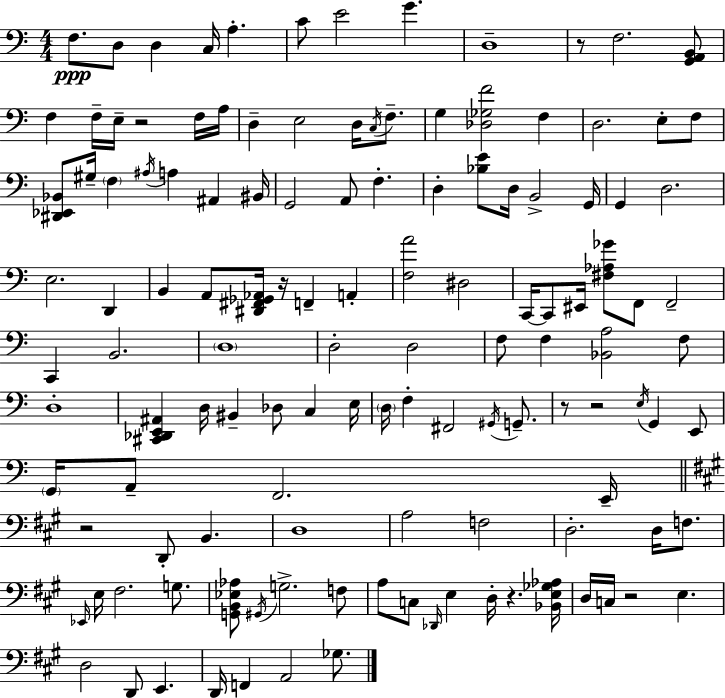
F3/e. D3/e D3/q C3/s A3/q. C4/e E4/h G4/q. D3/w R/e F3/h. [G2,A2,B2]/e F3/q F3/s E3/s R/h F3/s A3/s D3/q E3/h D3/s {C3/s} F3/e. G3/q [Db3,Gb3,F4]/h F3/q D3/h. E3/e F3/e [D#2,Eb2,Bb2]/e G#3/s F3/q {A#3/s} A3/q A#2/q B#2/s G2/h A2/e F3/q. D3/q [Bb3,E4]/e D3/s B2/h G2/s G2/q D3/h. E3/h. D2/q B2/q A2/e [D#2,F#2,Gb2,Ab2]/s R/s F2/q A2/q [F3,A4]/h D#3/h C2/s C2/e E#2/s [F#3,Ab3,Gb4]/e F2/e F2/h C2/q B2/h. D3/w D3/h D3/h F3/e F3/q [Bb2,A3]/h F3/e D3/w [C#2,Db2,E2,A#2]/q D3/s B#2/q Db3/e C3/q E3/s D3/s F3/q F#2/h {G#2/s} G2/e. R/e R/h {E3/s} G2/q E2/e G2/s A2/e F2/h. E2/s R/h D2/e B2/q. D3/w A3/h F3/h D3/h. D3/s F3/e. {Eb2/s} E3/s F#3/h. G3/e. [G2,B2,Eb3,Ab3]/e {G#2/s} G3/h. F3/e A3/e C3/e {Db2/s} E3/q D3/s R/q. [Bb2,E3,Gb3,Ab3]/s D3/s C3/s R/h E3/q. D3/h D2/e E2/q. D2/s F2/q A2/h Gb3/e.